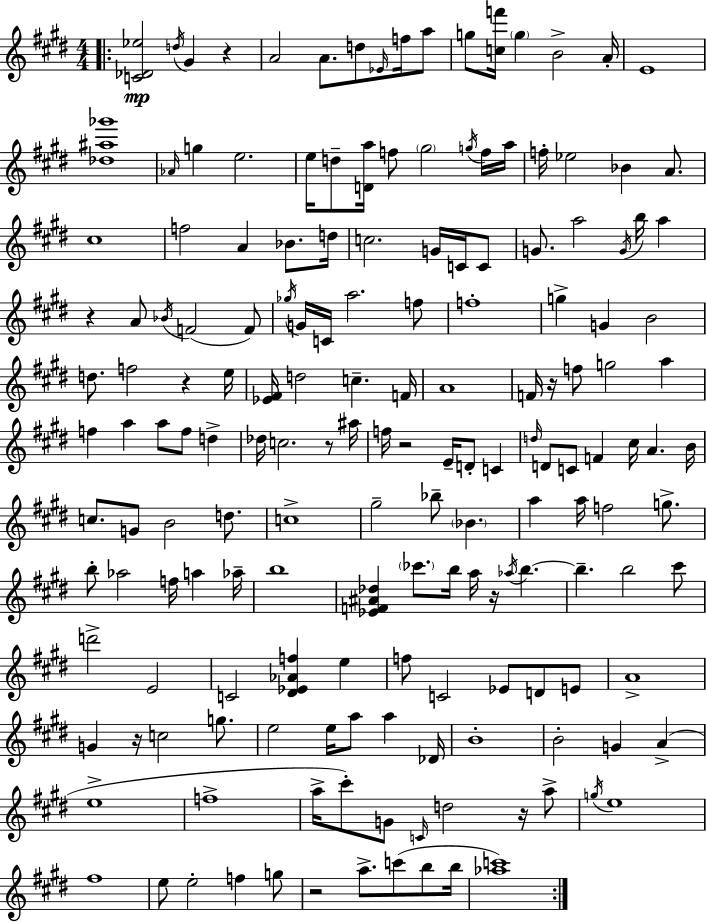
{
  \clef treble
  \numericTimeSignature
  \time 4/4
  \key e \major
  \repeat volta 2 { \bar ".|:" <c' des' ees''>2\mp \acciaccatura { d''16 } gis'4 r4 | a'2 a'8. d''8 \grace { ees'16 } f''16 a''8 | g''8 <c'' f'''>16 \parenthesize g''4 b'2-> a'16-. | e'1 | \break <des'' ais'' ges'''>1 | \grace { aes'16 } g''4 e''2. | e''16 d''8-- <d' a''>16 f''8 \parenthesize gis''2 \acciaccatura { g''16 } f''16 a''16 | f''16-. ees''2 bes'4 a'8. | \break cis''1 | f''2 a'4 bes'8. d''16 | c''2. g'16 c'16 c'8 | g'8. a''2 \acciaccatura { g'16 } b''16 a''4 | \break r4 a'8 \acciaccatura { bes'16 }( f'2 f'8) | \acciaccatura { ges''16 } g'16 c'16 a''2. f''8 | f''1-. | g''4-> g'4 b'2 | \break d''8. f''2 r4 e''16 | <ees' fis'>16 d''2 c''4.-- f'16 | a'1 | f'16 r16 f''8 g''2 a''4 | \break f''4 a''4 a''8 f''8 d''4-> | des''16 c''2. r8 ais''16 | f''16 r2 e'16-- d'8-. c'4 | \grace { d''16 } d'8 c'8 f'4 cis''16 a'4. b'16 | \break c''8. g'8 b'2 d''8. | c''1-> | gis''2-- bes''8-- \parenthesize bes'4. | a''4 a''16 f''2 g''8.-> | \break b''8-. aes''2 f''16 a''4 aes''16-- | b''1 | <ees' f' ais' des''>4 \parenthesize ces'''8. b''16 a''16 r16 \acciaccatura { aes''16 } b''4.~ | b''4.-- b''2 cis'''8 | \break d'''2-> e'2 | c'2 <dis' ees' aes' f''>4 e''4 | f''8 c'2 ees'8 d'8 e'8 | a'1-> | \break g'4 r16 c''2 g''8. | e''2 e''16 a''8 a''4 des'16 | b'1-. | b'2-. g'4 a'4->( | \break e''1-> | f''1-> | a''16-> cis'''8-.) g'8 \grace { c'16 } d''2 r16 a''8-> | \acciaccatura { g''16 } e''1 | \break fis''1 | e''8 e''2-. f''4 g''8 | r2 a''8.-> c'''8( b''8 b''16 | <aes'' c'''>1) | \break }
}